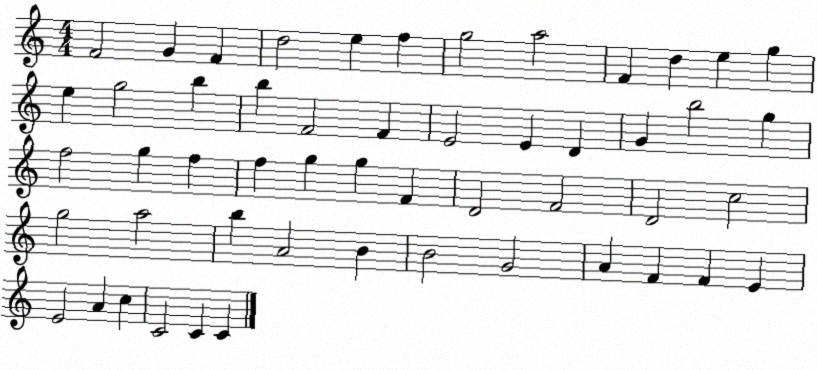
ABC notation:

X:1
T:
M:4/4
L:1/8
K:C
F4 G2 F2 | d4 e2 f2 | g4 a4 | F2 d2 e2 g2 |
e2 g4 b2 | b2 F4 F2 | E4 E2 D2 | G2 b4 g2 |
f4 g2 f2 | f2 g2 g2 F2 | D4 F4 | D4 c4 |
g4 a4 | b2 A4 B2 | B4 G4 | A2 F2 F2 E2 |
E4 A2 c2 | C4 C2 C2 |]